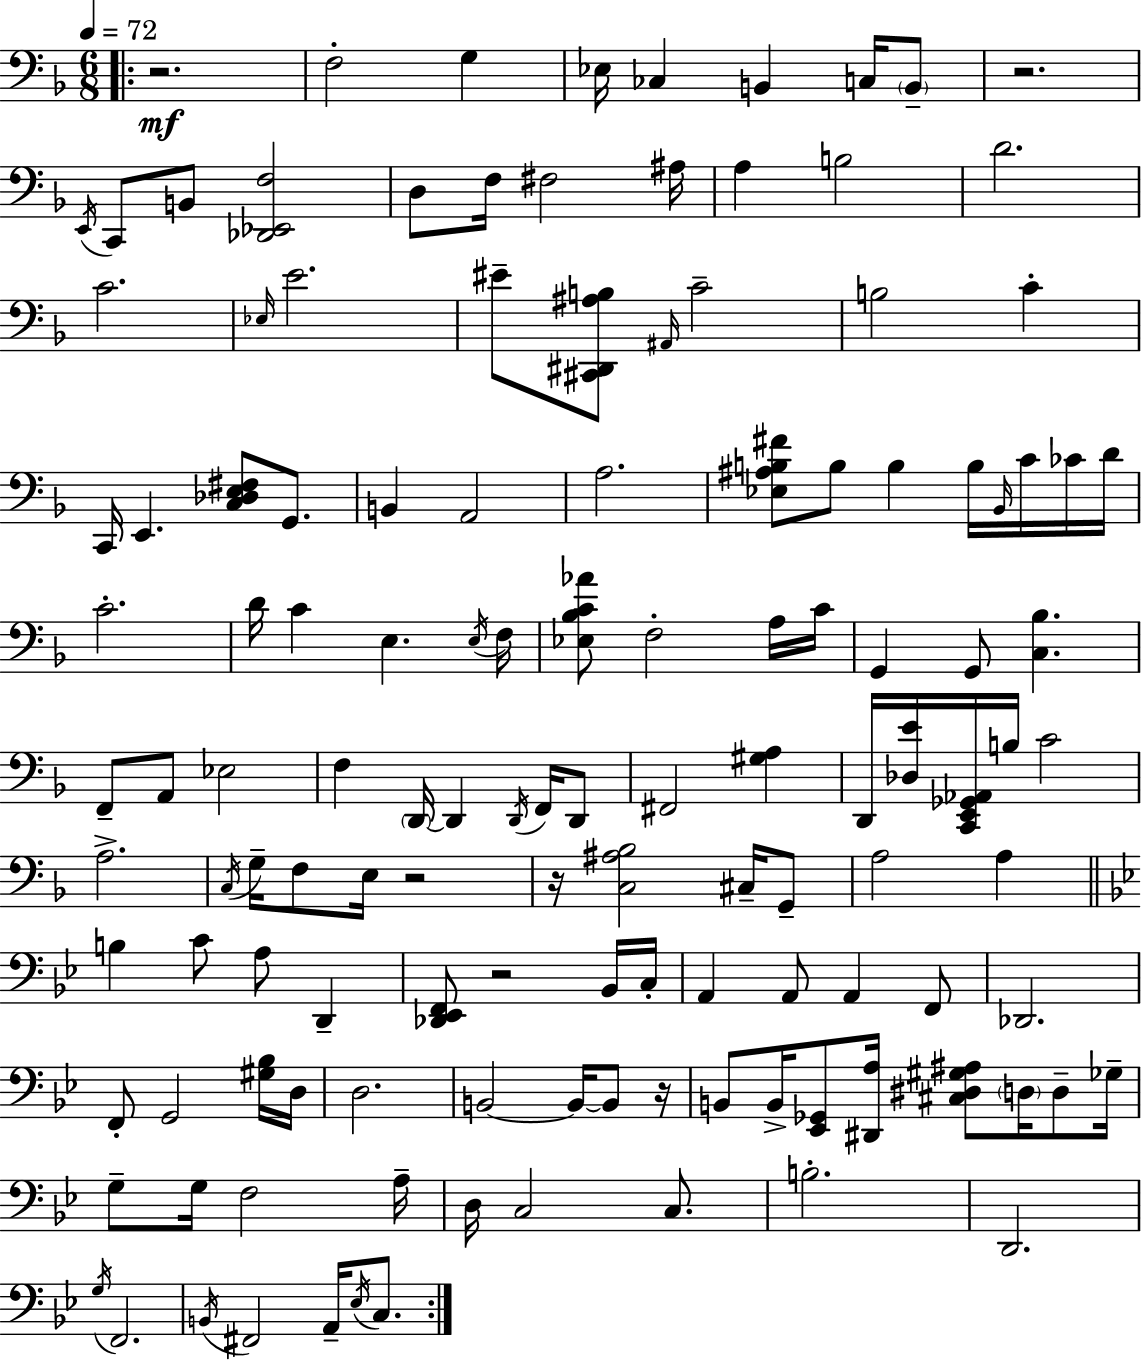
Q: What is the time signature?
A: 6/8